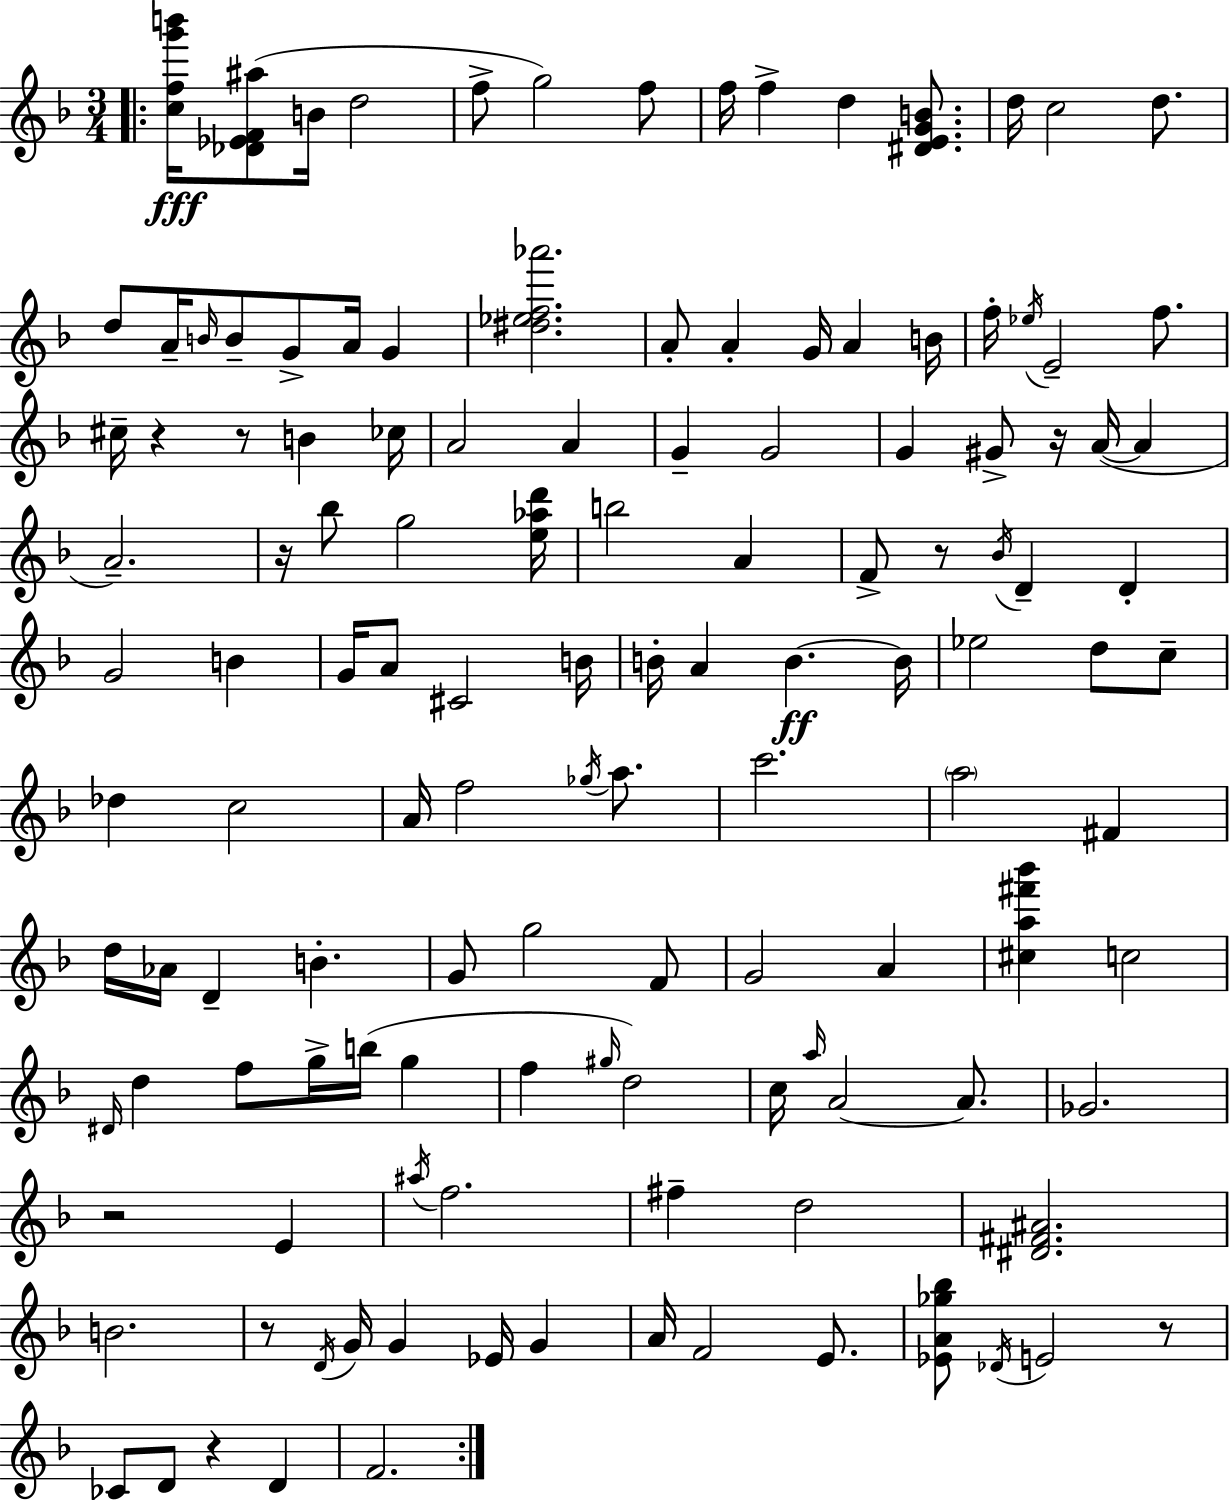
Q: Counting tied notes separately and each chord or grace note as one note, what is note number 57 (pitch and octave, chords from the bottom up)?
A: C#4